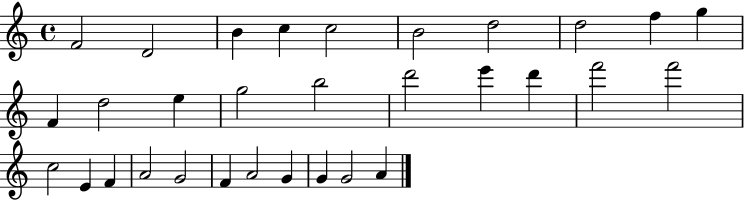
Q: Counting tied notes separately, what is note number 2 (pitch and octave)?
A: D4